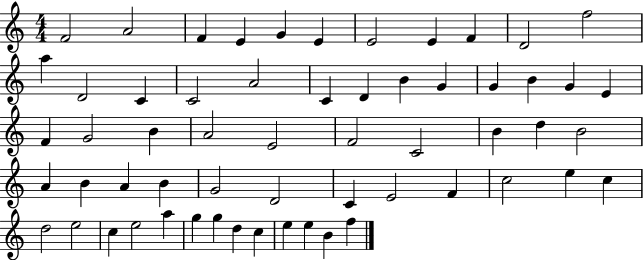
F4/h A4/h F4/q E4/q G4/q E4/q E4/h E4/q F4/q D4/h F5/h A5/q D4/h C4/q C4/h A4/h C4/q D4/q B4/q G4/q G4/q B4/q G4/q E4/q F4/q G4/h B4/q A4/h E4/h F4/h C4/h B4/q D5/q B4/h A4/q B4/q A4/q B4/q G4/h D4/h C4/q E4/h F4/q C5/h E5/q C5/q D5/h E5/h C5/q E5/h A5/q G5/q G5/q D5/q C5/q E5/q E5/q B4/q F5/q